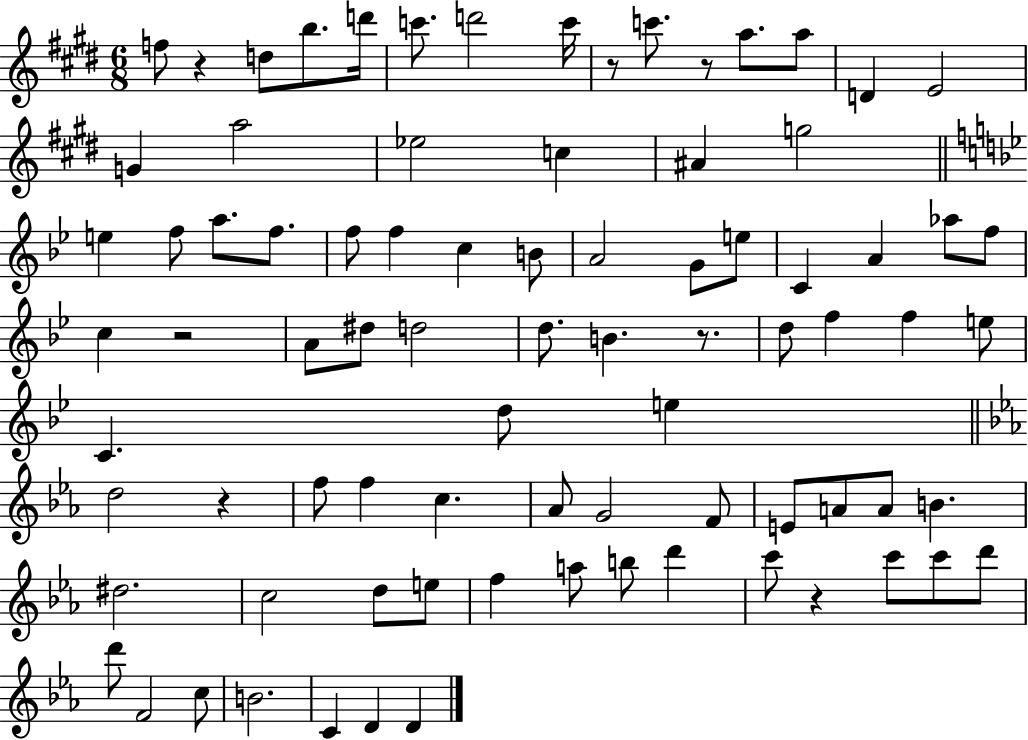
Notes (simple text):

F5/e R/q D5/e B5/e. D6/s C6/e. D6/h C6/s R/e C6/e. R/e A5/e. A5/e D4/q E4/h G4/q A5/h Eb5/h C5/q A#4/q G5/h E5/q F5/e A5/e. F5/e. F5/e F5/q C5/q B4/e A4/h G4/e E5/e C4/q A4/q Ab5/e F5/e C5/q R/h A4/e D#5/e D5/h D5/e. B4/q. R/e. D5/e F5/q F5/q E5/e C4/q. D5/e E5/q D5/h R/q F5/e F5/q C5/q. Ab4/e G4/h F4/e E4/e A4/e A4/e B4/q. D#5/h. C5/h D5/e E5/e F5/q A5/e B5/e D6/q C6/e R/q C6/e C6/e D6/e D6/e F4/h C5/e B4/h. C4/q D4/q D4/q